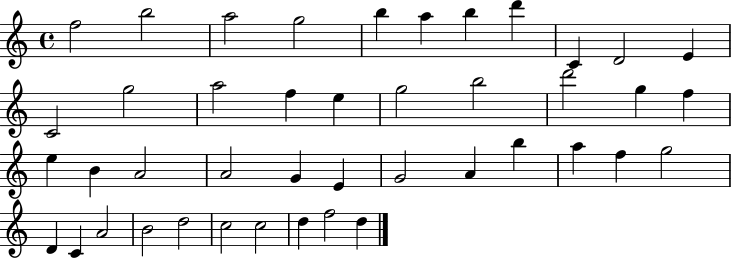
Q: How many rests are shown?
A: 0